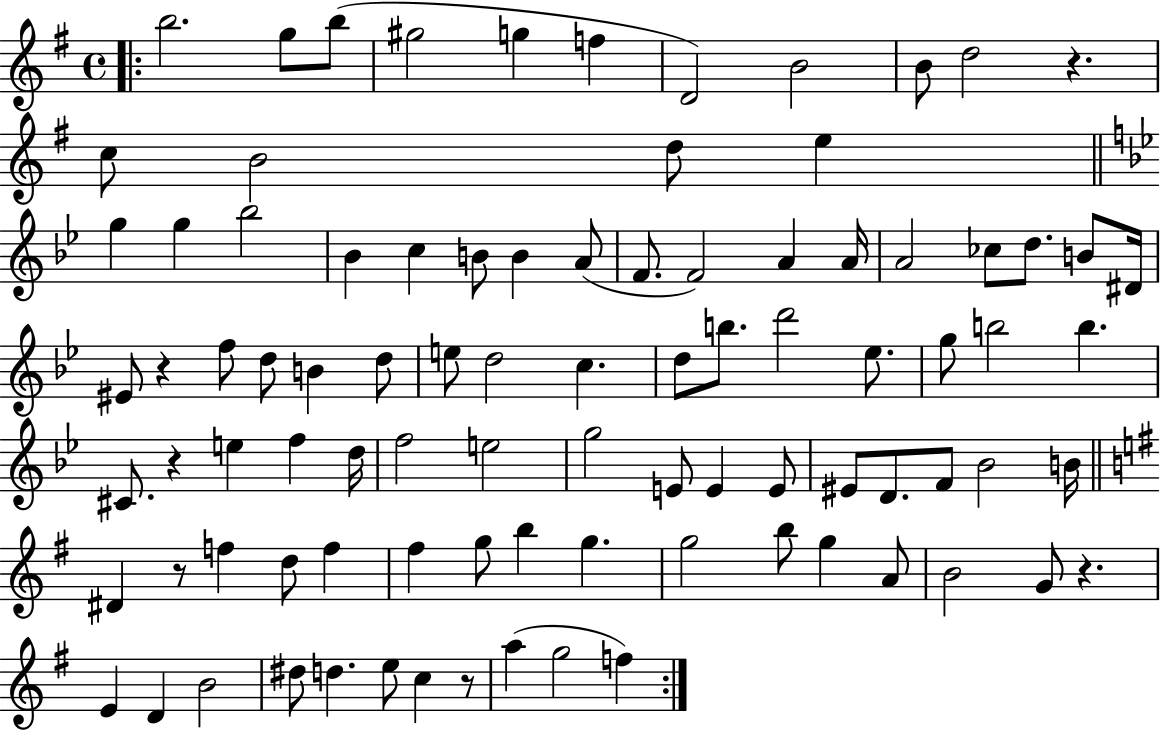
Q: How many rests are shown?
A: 6